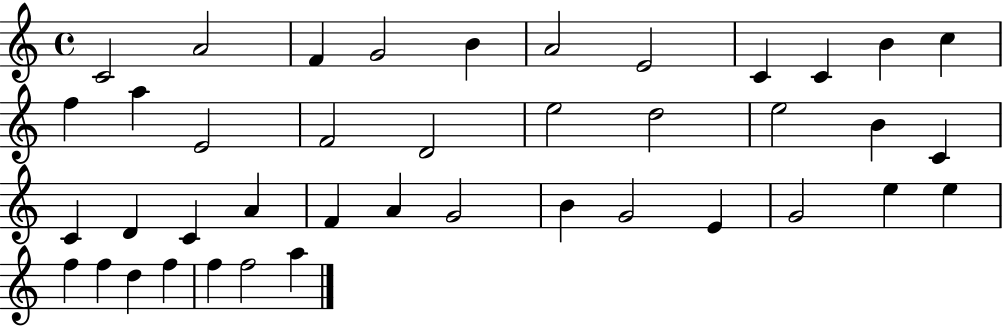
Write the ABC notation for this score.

X:1
T:
M:C
L:1/8
K:C
C4 A4 | F2 G4 B2 | A4 E4 | C2 C2 B2 c2 |
f2 a2 E4 | F4 D4 | e4 d4 | e4 B2 C2 |
C2 D2 C2 A2 | F2 A2 G4 | B2 G4 E2 | G4 e2 e2 |
f2 f2 d2 f2 | f2 f4 a2 |]